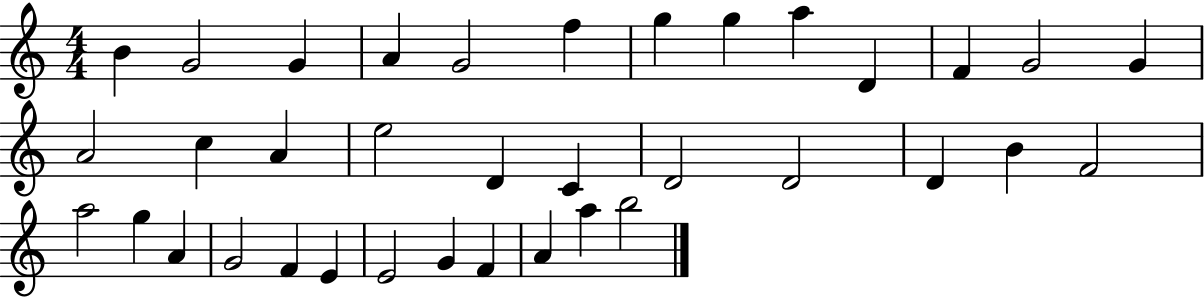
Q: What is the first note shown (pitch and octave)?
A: B4